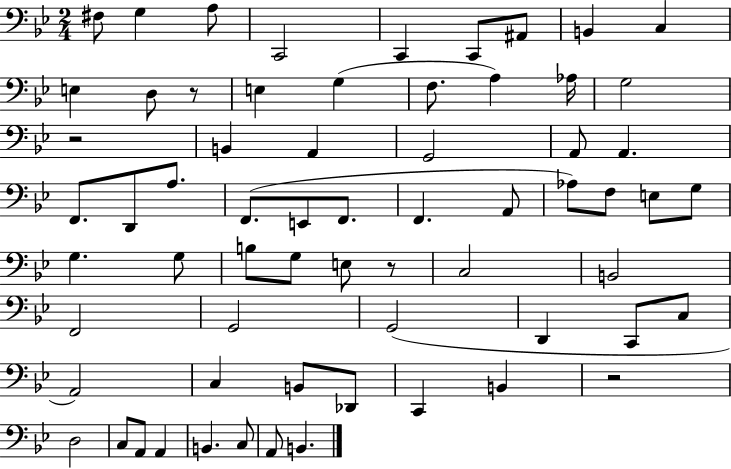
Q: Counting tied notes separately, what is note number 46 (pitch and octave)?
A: C2